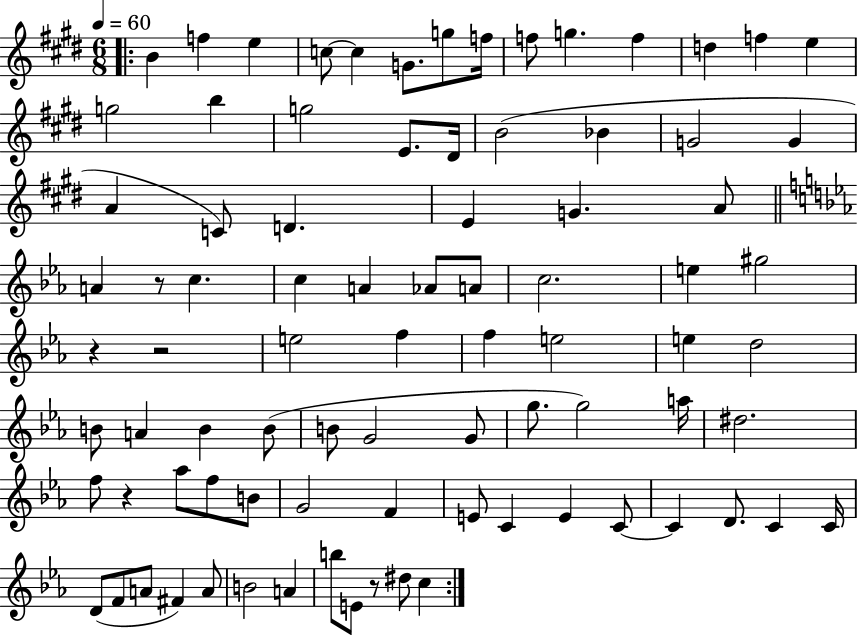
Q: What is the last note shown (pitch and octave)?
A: C5